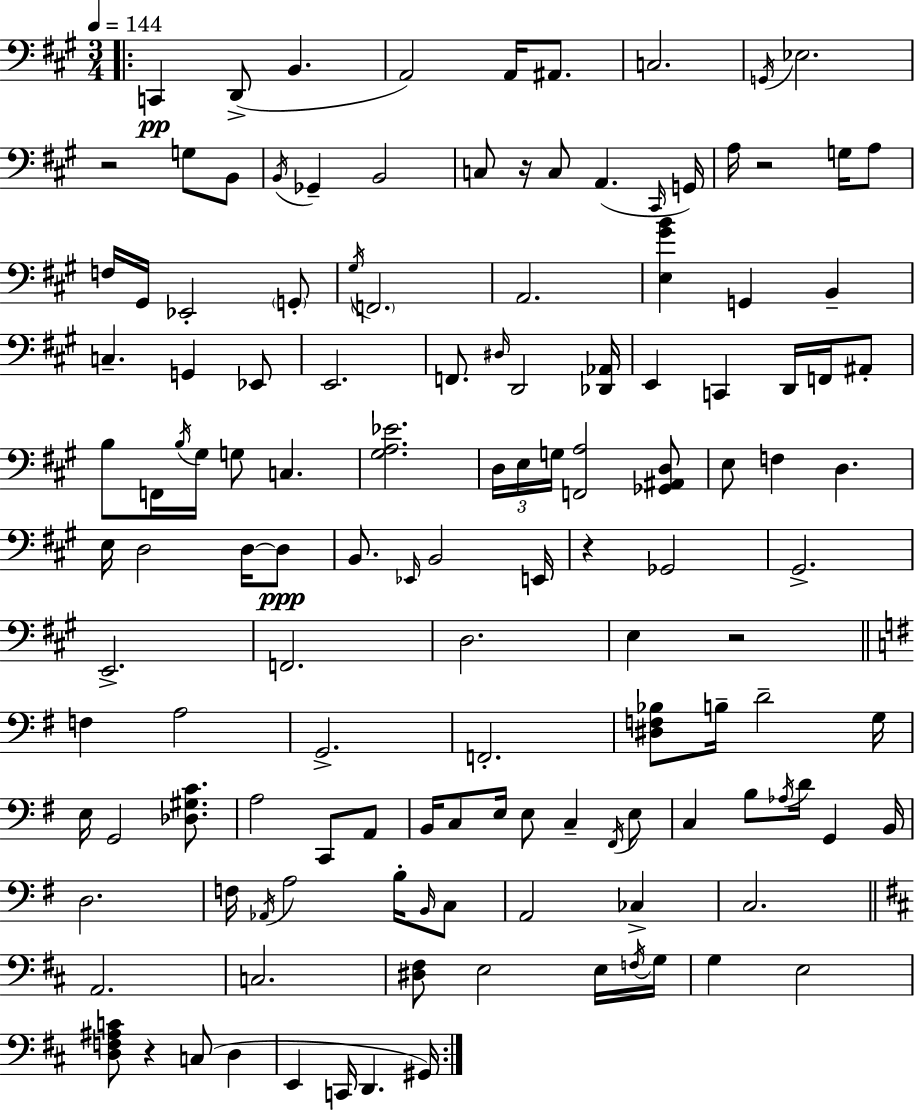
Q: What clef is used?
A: bass